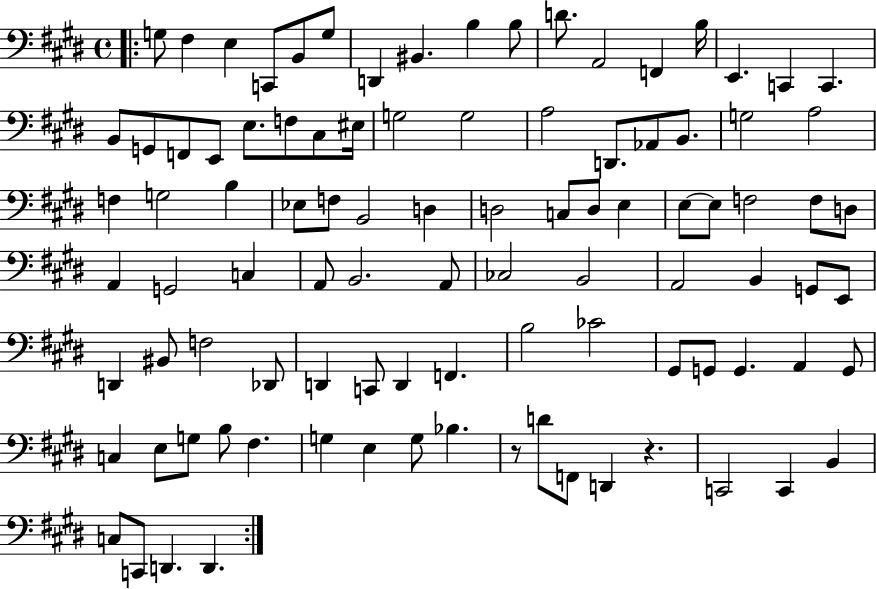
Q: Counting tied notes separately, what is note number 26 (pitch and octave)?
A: G3